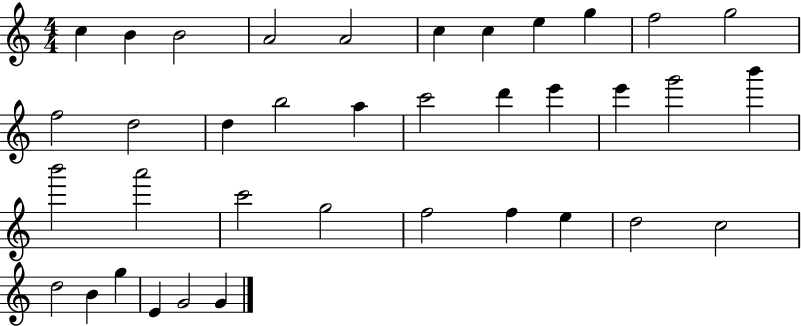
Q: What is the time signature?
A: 4/4